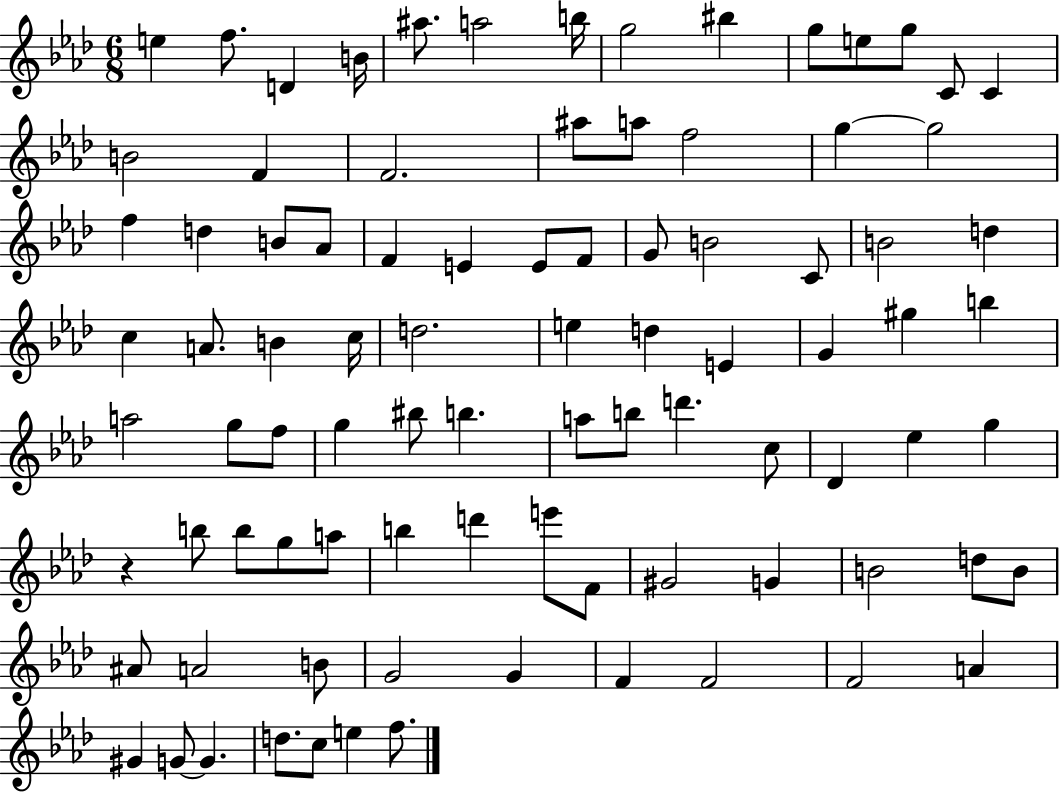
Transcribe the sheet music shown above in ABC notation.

X:1
T:
M:6/8
L:1/8
K:Ab
=e2 f3/2 =D2 =B/2 | ^a3/2 =a4 =b/2 | g4 ^b2 | g =e g C C2 |
=B4 F2 | F6 | ^a =a f4 | g2- g4 |
f2 =d2 =B A | F2 =E2 =E F | G =B4 C | =B4 =d2 |
c2 =A3/2 =B2 c/2 | =d6 | =e2 =d2 =E2 | G2 ^g2 =b2 |
=a4 g f | g2 ^b =b3 | =a =b =d'3 c | D2 e2 g2 |
z2 =b =b g =a | =b2 =d'2 =e' F | ^G4 =G2 | =B4 =d =B |
^A =A4 =B | G4 G2 | F2 F4 | F4 =A2 |
^G2 =G- =G3 | =d3/2 c =e2 f3/2 |]